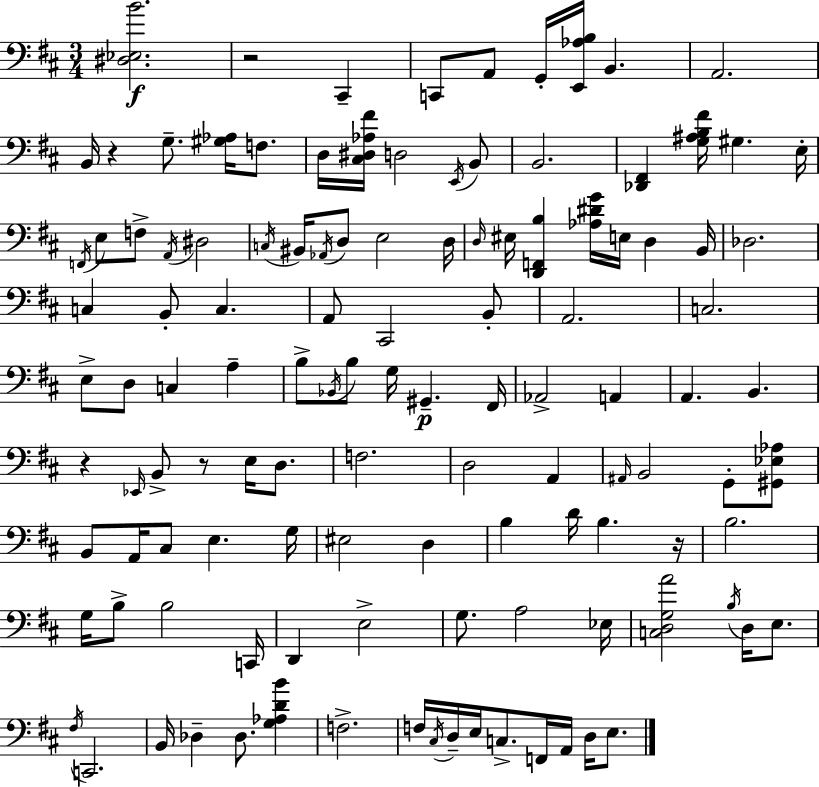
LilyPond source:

{
  \clef bass
  \numericTimeSignature
  \time 3/4
  \key d \major
  <dis ees b'>2.\f | r2 cis,4-- | c,8 a,8 g,16-. <e, aes b>16 b,4. | a,2. | \break b,16 r4 g8.-- <gis aes>16 f8. | d16 <cis dis aes fis'>16 d2 \acciaccatura { e,16 } b,8 | b,2. | <des, fis,>4 <g ais b fis'>16 gis4. e16-. | \break \acciaccatura { f,16 } e8 f8-> \acciaccatura { a,16 } dis2 | \acciaccatura { c16 } bis,16 \acciaccatura { aes,16 } d8 e2 d16 | \grace { d16 } eis16 <d, f, b>4 <aes dis' g'>16 e16 d4 b,16 | des2. | \break c4 b,8-. c4. | a,8 cis,2 b,8-. | a,2. | c2. | \break e8-> d8 c4 a4-- | b8-> \acciaccatura { bes,16 } b8 g16 gis,4.--\p fis,16 | aes,2-> a,4 | a,4. b,4. | \break r4 \grace { ees,16 } b,8-> r8 e16 d8. | f2. | d2 a,4 | \grace { ais,16 } b,2 g,8-. <gis, ees aes>8 | \break b,8 a,16 cis8 e4. g16 | eis2 d4 | b4 d'16 b4. r16 | b2. | \break g16 b8-> b2 c,16 | d,4 e2-> | g8. a2 ees16 | <c d g a'>2 \acciaccatura { b16 } d16 e8. | \break \acciaccatura { fis16 } c,2. | b,16 des4-- des8. <g aes d' b'>4 | f2.-> | f16 \acciaccatura { cis16 } d16-- e16 c8.-> f,16 a,16 d16 e8. | \break \bar "|."
}